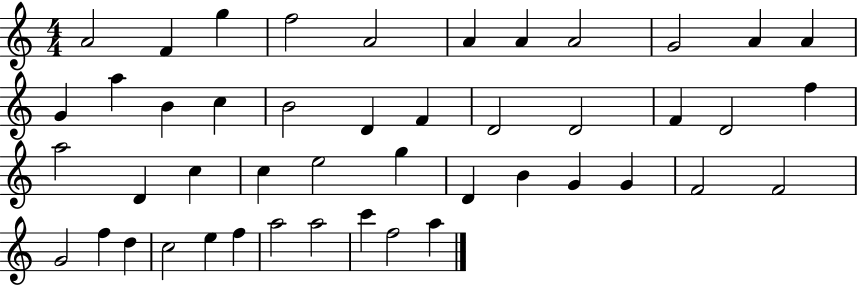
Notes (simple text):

A4/h F4/q G5/q F5/h A4/h A4/q A4/q A4/h G4/h A4/q A4/q G4/q A5/q B4/q C5/q B4/h D4/q F4/q D4/h D4/h F4/q D4/h F5/q A5/h D4/q C5/q C5/q E5/h G5/q D4/q B4/q G4/q G4/q F4/h F4/h G4/h F5/q D5/q C5/h E5/q F5/q A5/h A5/h C6/q F5/h A5/q